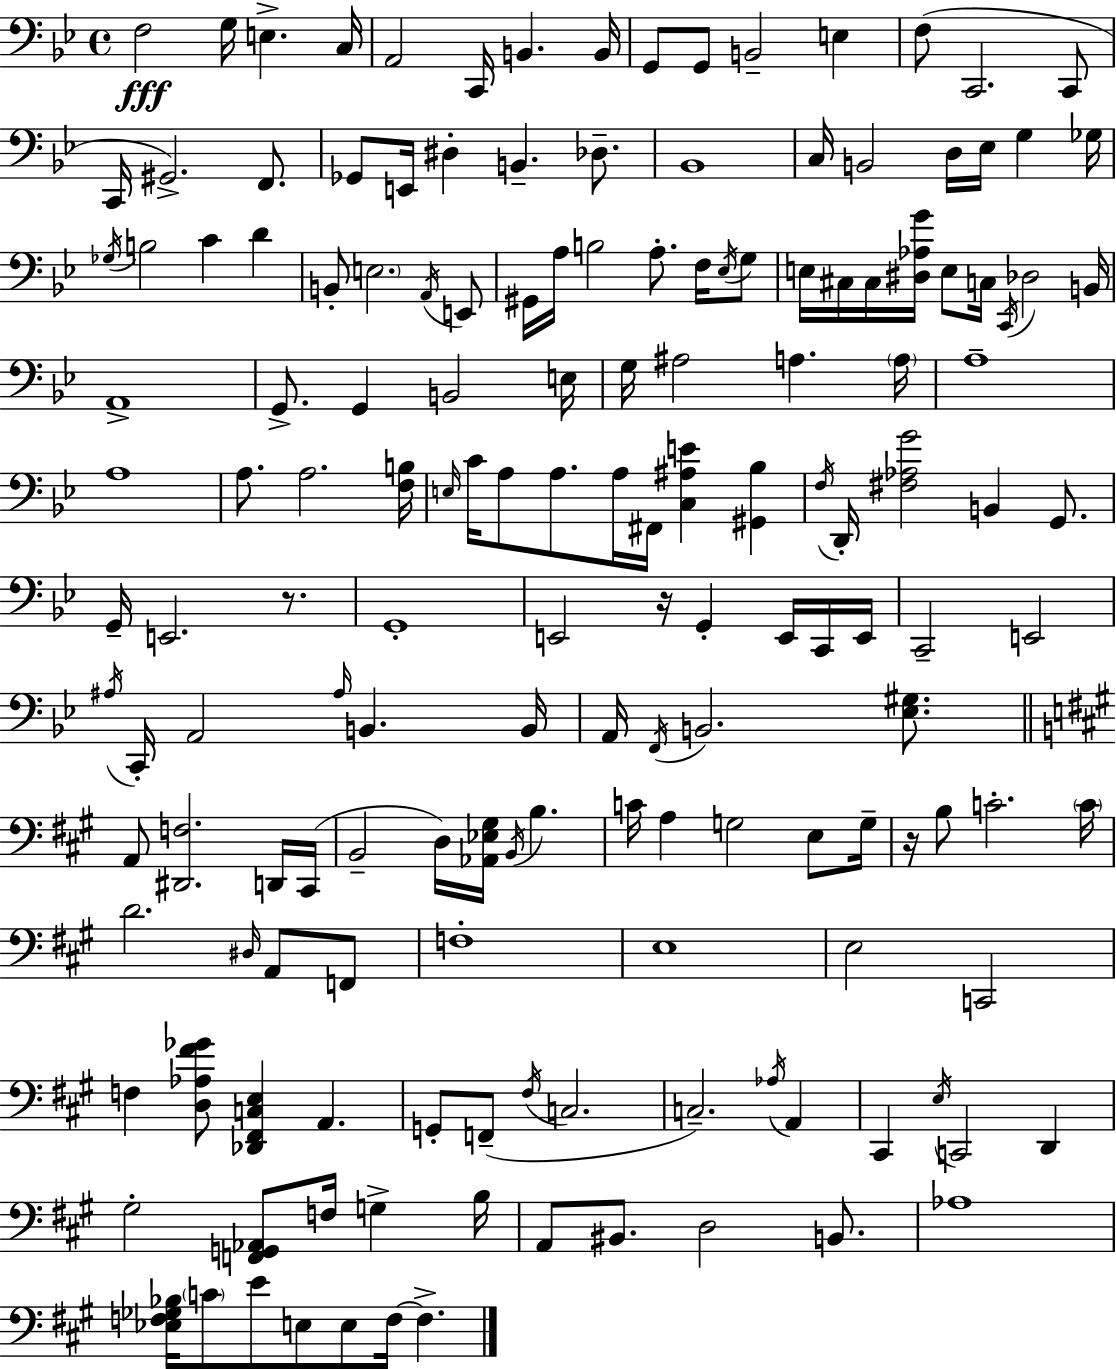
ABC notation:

X:1
T:
M:C
L:1/8
K:Gm clef=bass
!fff!F,4 G,/2 !accent!=E,3 C,/2 | A,,4 C,,/2 =B,,3 =B,,/2 | G,, G,, !tenuto!=B,,4 =E,2 | (F, C,,6 C,, |
C,,/2 !accent!^G,,6) F,,3/2 | _G,, =E,,/2 .^D,2 !tenuto!=B,,3 !tenuto!_D,3/2 | B,,8 | C,/2 =B,,4 D,/2 E,/2 G,2 _G,/2 |
{/_G,/2} =B,4 C2 D2 | .=B,, =E,6 {/A,,/2} =E,, | ^G,,/2 A,/2 =B,4 .A,3/2 F,/2 {/E,/2} =G, | =E,/2 ^C,/2 ^C,/2 [^D,_A,G]/2 =E, =C,/2 {/=C,,/2} _D,4 =B,,/2 |
!accent!A,,8 | !accent!G,,3/2 G,,2 =B,,4 =E,/2 | G,/2 ^A,4 =A,3 =A,/2 | !tenuto!A,8 |
A,8 | A,3/2 A,6 [F,=B,]/2 | {=E,/2} C/2 A, A,3/2 A,/2 ^F,,/2 [C,^A,=E]2 [^G,,B,]2 | {/F,/2} .D,,/2 [^F,_A,G]4 =B,,2 G,,3/2 |
!tenuto!G,,/2 =E,,6 z3/2 | .G,,8 | =E,,4 z/2 .G,,2 =E,,/2 C,,/2 =E,,/2 | !tenuto!C,,4 =E,,4 |
{/^A,/2} .C,,/2 =A,,4 {^A,/2} =B,,3 =B,,/2 | A,,/2 {/F,,/2} =B,,6 [E,^G,]3/2 ||
K:A clef=bass
A,, [^D,,=F,]6 =D,,/2 (C,,/2 | !tenuto!B,,4 D,/2) [_A,,_E,G,]/2 {/B,,/2} B,3 | =C/2 A,2 =G,4 E, !tenuto!=G,/2 | z/2 B, .=C6 =C/2 |
D6 {^D,/2} A,, =F,, | .=F,8 | E,8 | E,4 =C,,4 |
=F,2 [D,_A,^F_G] [_D,,^F,,=C,E,]2 =A,,3 | .=G,, (!tenuto!=F,, {/^F,/2} =C,6 | !tenuto!=C,6) {/_A,/2} =A,,2 | C,,2 {/E,/2} =C,,4 D,,2 |
.G,4 [=F,,=G,,_A,,] =F,/2 !accent!=G,2 B,/2 | A,, ^B,,3/2 D,4 =B,,3/2 | _A,8 | [_E,=F,_G,_B,]/2 =C =E =E, =E, =F,/2- !accent!=F,3 |]